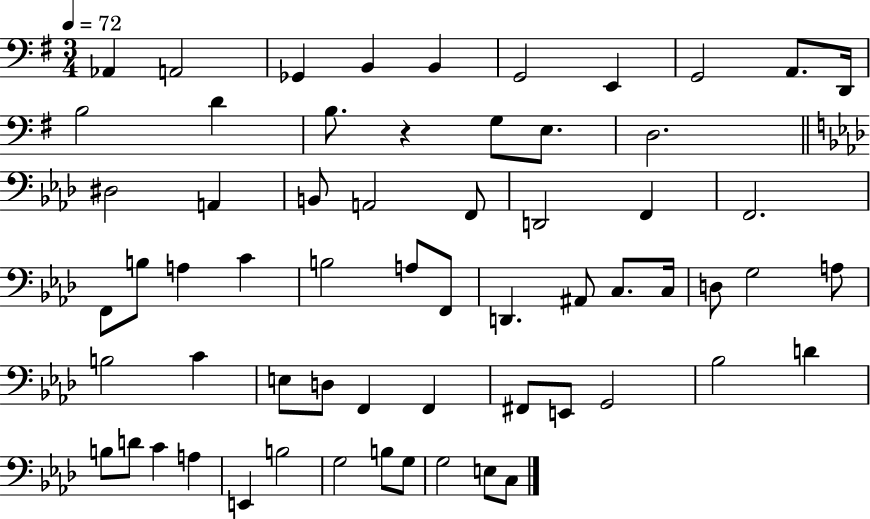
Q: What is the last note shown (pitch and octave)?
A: C3